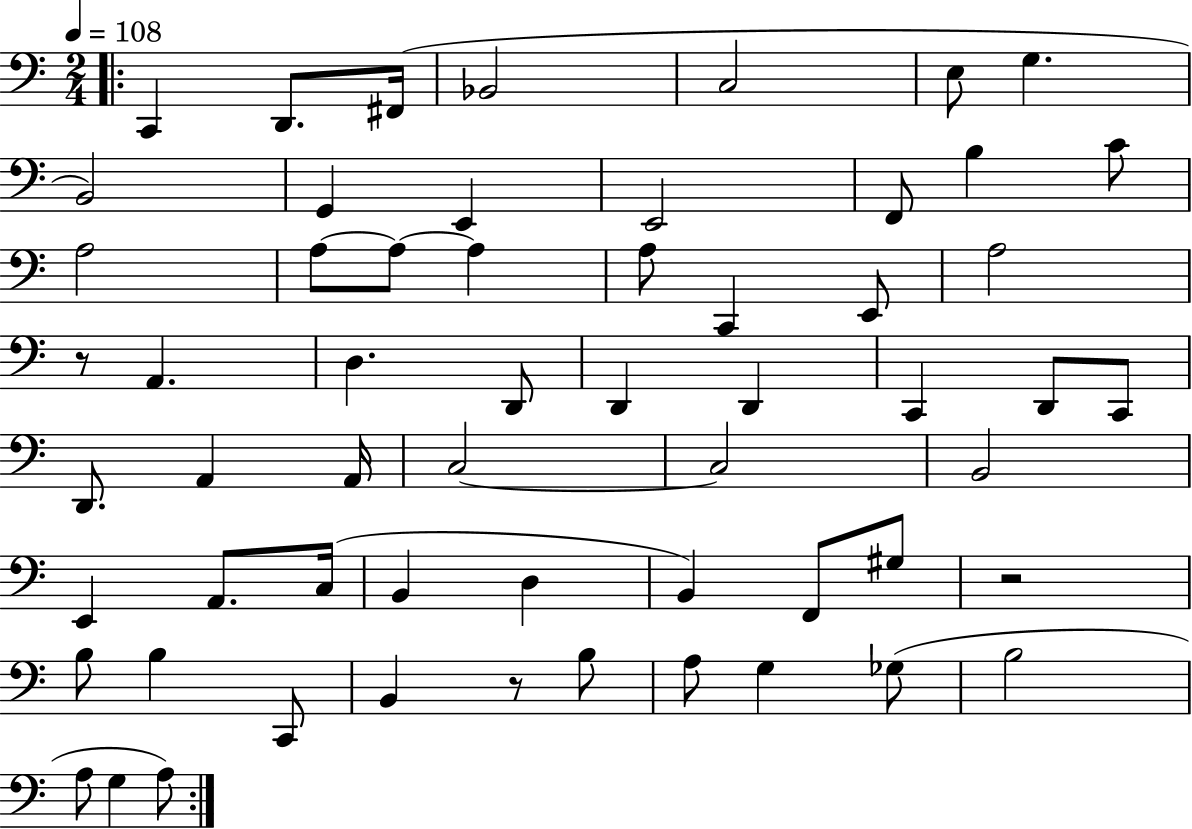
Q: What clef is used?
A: bass